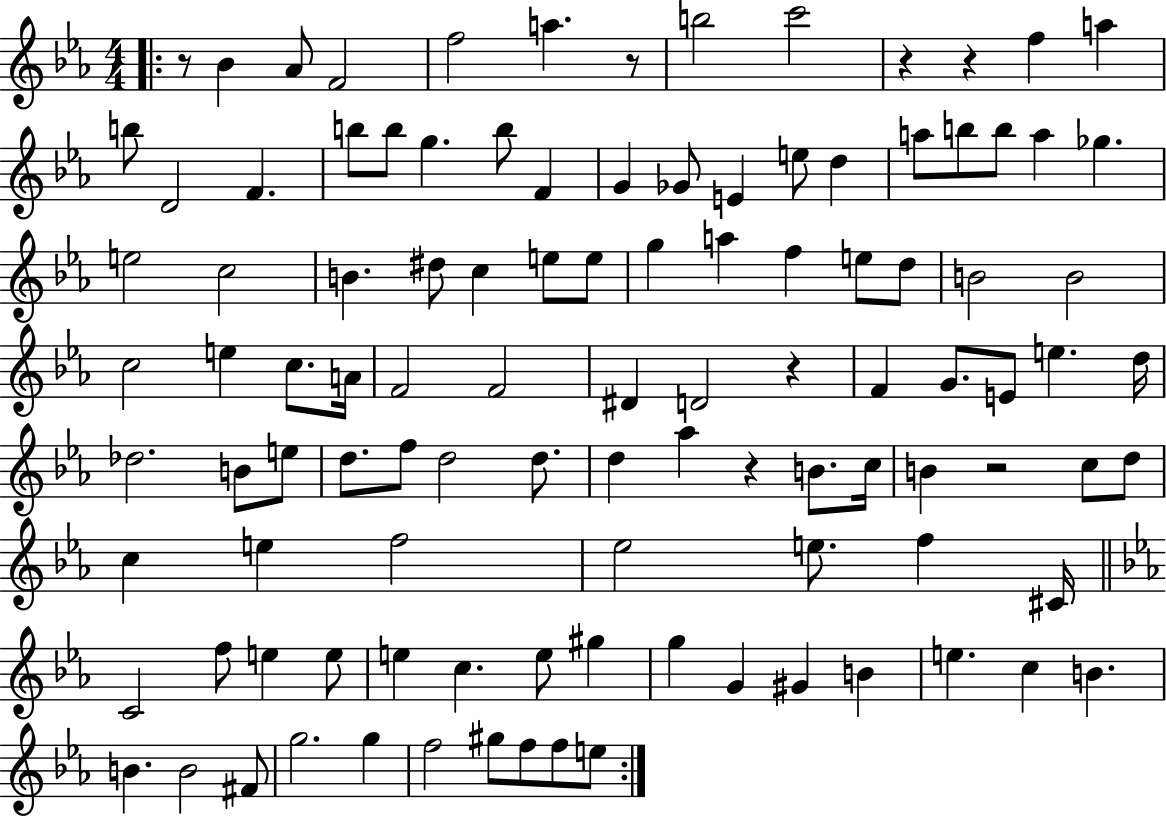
{
  \clef treble
  \numericTimeSignature
  \time 4/4
  \key ees \major
  \repeat volta 2 { \bar ".|:" r8 bes'4 aes'8 f'2 | f''2 a''4. r8 | b''2 c'''2 | r4 r4 f''4 a''4 | \break b''8 d'2 f'4. | b''8 b''8 g''4. b''8 f'4 | g'4 ges'8 e'4 e''8 d''4 | a''8 b''8 b''8 a''4 ges''4. | \break e''2 c''2 | b'4. dis''8 c''4 e''8 e''8 | g''4 a''4 f''4 e''8 d''8 | b'2 b'2 | \break c''2 e''4 c''8. a'16 | f'2 f'2 | dis'4 d'2 r4 | f'4 g'8. e'8 e''4. d''16 | \break des''2. b'8 e''8 | d''8. f''8 d''2 d''8. | d''4 aes''4 r4 b'8. c''16 | b'4 r2 c''8 d''8 | \break c''4 e''4 f''2 | ees''2 e''8. f''4 cis'16 | \bar "||" \break \key c \minor c'2 f''8 e''4 e''8 | e''4 c''4. e''8 gis''4 | g''4 g'4 gis'4 b'4 | e''4. c''4 b'4. | \break b'4. b'2 fis'8 | g''2. g''4 | f''2 gis''8 f''8 f''8 e''8 | }
}